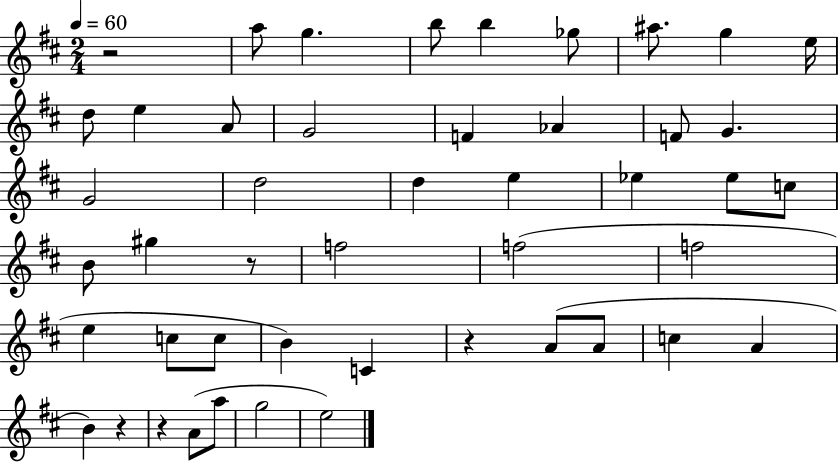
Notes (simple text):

R/h A5/e G5/q. B5/e B5/q Gb5/e A#5/e. G5/q E5/s D5/e E5/q A4/e G4/h F4/q Ab4/q F4/e G4/q. G4/h D5/h D5/q E5/q Eb5/q Eb5/e C5/e B4/e G#5/q R/e F5/h F5/h F5/h E5/q C5/e C5/e B4/q C4/q R/q A4/e A4/e C5/q A4/q B4/q R/q R/q A4/e A5/e G5/h E5/h